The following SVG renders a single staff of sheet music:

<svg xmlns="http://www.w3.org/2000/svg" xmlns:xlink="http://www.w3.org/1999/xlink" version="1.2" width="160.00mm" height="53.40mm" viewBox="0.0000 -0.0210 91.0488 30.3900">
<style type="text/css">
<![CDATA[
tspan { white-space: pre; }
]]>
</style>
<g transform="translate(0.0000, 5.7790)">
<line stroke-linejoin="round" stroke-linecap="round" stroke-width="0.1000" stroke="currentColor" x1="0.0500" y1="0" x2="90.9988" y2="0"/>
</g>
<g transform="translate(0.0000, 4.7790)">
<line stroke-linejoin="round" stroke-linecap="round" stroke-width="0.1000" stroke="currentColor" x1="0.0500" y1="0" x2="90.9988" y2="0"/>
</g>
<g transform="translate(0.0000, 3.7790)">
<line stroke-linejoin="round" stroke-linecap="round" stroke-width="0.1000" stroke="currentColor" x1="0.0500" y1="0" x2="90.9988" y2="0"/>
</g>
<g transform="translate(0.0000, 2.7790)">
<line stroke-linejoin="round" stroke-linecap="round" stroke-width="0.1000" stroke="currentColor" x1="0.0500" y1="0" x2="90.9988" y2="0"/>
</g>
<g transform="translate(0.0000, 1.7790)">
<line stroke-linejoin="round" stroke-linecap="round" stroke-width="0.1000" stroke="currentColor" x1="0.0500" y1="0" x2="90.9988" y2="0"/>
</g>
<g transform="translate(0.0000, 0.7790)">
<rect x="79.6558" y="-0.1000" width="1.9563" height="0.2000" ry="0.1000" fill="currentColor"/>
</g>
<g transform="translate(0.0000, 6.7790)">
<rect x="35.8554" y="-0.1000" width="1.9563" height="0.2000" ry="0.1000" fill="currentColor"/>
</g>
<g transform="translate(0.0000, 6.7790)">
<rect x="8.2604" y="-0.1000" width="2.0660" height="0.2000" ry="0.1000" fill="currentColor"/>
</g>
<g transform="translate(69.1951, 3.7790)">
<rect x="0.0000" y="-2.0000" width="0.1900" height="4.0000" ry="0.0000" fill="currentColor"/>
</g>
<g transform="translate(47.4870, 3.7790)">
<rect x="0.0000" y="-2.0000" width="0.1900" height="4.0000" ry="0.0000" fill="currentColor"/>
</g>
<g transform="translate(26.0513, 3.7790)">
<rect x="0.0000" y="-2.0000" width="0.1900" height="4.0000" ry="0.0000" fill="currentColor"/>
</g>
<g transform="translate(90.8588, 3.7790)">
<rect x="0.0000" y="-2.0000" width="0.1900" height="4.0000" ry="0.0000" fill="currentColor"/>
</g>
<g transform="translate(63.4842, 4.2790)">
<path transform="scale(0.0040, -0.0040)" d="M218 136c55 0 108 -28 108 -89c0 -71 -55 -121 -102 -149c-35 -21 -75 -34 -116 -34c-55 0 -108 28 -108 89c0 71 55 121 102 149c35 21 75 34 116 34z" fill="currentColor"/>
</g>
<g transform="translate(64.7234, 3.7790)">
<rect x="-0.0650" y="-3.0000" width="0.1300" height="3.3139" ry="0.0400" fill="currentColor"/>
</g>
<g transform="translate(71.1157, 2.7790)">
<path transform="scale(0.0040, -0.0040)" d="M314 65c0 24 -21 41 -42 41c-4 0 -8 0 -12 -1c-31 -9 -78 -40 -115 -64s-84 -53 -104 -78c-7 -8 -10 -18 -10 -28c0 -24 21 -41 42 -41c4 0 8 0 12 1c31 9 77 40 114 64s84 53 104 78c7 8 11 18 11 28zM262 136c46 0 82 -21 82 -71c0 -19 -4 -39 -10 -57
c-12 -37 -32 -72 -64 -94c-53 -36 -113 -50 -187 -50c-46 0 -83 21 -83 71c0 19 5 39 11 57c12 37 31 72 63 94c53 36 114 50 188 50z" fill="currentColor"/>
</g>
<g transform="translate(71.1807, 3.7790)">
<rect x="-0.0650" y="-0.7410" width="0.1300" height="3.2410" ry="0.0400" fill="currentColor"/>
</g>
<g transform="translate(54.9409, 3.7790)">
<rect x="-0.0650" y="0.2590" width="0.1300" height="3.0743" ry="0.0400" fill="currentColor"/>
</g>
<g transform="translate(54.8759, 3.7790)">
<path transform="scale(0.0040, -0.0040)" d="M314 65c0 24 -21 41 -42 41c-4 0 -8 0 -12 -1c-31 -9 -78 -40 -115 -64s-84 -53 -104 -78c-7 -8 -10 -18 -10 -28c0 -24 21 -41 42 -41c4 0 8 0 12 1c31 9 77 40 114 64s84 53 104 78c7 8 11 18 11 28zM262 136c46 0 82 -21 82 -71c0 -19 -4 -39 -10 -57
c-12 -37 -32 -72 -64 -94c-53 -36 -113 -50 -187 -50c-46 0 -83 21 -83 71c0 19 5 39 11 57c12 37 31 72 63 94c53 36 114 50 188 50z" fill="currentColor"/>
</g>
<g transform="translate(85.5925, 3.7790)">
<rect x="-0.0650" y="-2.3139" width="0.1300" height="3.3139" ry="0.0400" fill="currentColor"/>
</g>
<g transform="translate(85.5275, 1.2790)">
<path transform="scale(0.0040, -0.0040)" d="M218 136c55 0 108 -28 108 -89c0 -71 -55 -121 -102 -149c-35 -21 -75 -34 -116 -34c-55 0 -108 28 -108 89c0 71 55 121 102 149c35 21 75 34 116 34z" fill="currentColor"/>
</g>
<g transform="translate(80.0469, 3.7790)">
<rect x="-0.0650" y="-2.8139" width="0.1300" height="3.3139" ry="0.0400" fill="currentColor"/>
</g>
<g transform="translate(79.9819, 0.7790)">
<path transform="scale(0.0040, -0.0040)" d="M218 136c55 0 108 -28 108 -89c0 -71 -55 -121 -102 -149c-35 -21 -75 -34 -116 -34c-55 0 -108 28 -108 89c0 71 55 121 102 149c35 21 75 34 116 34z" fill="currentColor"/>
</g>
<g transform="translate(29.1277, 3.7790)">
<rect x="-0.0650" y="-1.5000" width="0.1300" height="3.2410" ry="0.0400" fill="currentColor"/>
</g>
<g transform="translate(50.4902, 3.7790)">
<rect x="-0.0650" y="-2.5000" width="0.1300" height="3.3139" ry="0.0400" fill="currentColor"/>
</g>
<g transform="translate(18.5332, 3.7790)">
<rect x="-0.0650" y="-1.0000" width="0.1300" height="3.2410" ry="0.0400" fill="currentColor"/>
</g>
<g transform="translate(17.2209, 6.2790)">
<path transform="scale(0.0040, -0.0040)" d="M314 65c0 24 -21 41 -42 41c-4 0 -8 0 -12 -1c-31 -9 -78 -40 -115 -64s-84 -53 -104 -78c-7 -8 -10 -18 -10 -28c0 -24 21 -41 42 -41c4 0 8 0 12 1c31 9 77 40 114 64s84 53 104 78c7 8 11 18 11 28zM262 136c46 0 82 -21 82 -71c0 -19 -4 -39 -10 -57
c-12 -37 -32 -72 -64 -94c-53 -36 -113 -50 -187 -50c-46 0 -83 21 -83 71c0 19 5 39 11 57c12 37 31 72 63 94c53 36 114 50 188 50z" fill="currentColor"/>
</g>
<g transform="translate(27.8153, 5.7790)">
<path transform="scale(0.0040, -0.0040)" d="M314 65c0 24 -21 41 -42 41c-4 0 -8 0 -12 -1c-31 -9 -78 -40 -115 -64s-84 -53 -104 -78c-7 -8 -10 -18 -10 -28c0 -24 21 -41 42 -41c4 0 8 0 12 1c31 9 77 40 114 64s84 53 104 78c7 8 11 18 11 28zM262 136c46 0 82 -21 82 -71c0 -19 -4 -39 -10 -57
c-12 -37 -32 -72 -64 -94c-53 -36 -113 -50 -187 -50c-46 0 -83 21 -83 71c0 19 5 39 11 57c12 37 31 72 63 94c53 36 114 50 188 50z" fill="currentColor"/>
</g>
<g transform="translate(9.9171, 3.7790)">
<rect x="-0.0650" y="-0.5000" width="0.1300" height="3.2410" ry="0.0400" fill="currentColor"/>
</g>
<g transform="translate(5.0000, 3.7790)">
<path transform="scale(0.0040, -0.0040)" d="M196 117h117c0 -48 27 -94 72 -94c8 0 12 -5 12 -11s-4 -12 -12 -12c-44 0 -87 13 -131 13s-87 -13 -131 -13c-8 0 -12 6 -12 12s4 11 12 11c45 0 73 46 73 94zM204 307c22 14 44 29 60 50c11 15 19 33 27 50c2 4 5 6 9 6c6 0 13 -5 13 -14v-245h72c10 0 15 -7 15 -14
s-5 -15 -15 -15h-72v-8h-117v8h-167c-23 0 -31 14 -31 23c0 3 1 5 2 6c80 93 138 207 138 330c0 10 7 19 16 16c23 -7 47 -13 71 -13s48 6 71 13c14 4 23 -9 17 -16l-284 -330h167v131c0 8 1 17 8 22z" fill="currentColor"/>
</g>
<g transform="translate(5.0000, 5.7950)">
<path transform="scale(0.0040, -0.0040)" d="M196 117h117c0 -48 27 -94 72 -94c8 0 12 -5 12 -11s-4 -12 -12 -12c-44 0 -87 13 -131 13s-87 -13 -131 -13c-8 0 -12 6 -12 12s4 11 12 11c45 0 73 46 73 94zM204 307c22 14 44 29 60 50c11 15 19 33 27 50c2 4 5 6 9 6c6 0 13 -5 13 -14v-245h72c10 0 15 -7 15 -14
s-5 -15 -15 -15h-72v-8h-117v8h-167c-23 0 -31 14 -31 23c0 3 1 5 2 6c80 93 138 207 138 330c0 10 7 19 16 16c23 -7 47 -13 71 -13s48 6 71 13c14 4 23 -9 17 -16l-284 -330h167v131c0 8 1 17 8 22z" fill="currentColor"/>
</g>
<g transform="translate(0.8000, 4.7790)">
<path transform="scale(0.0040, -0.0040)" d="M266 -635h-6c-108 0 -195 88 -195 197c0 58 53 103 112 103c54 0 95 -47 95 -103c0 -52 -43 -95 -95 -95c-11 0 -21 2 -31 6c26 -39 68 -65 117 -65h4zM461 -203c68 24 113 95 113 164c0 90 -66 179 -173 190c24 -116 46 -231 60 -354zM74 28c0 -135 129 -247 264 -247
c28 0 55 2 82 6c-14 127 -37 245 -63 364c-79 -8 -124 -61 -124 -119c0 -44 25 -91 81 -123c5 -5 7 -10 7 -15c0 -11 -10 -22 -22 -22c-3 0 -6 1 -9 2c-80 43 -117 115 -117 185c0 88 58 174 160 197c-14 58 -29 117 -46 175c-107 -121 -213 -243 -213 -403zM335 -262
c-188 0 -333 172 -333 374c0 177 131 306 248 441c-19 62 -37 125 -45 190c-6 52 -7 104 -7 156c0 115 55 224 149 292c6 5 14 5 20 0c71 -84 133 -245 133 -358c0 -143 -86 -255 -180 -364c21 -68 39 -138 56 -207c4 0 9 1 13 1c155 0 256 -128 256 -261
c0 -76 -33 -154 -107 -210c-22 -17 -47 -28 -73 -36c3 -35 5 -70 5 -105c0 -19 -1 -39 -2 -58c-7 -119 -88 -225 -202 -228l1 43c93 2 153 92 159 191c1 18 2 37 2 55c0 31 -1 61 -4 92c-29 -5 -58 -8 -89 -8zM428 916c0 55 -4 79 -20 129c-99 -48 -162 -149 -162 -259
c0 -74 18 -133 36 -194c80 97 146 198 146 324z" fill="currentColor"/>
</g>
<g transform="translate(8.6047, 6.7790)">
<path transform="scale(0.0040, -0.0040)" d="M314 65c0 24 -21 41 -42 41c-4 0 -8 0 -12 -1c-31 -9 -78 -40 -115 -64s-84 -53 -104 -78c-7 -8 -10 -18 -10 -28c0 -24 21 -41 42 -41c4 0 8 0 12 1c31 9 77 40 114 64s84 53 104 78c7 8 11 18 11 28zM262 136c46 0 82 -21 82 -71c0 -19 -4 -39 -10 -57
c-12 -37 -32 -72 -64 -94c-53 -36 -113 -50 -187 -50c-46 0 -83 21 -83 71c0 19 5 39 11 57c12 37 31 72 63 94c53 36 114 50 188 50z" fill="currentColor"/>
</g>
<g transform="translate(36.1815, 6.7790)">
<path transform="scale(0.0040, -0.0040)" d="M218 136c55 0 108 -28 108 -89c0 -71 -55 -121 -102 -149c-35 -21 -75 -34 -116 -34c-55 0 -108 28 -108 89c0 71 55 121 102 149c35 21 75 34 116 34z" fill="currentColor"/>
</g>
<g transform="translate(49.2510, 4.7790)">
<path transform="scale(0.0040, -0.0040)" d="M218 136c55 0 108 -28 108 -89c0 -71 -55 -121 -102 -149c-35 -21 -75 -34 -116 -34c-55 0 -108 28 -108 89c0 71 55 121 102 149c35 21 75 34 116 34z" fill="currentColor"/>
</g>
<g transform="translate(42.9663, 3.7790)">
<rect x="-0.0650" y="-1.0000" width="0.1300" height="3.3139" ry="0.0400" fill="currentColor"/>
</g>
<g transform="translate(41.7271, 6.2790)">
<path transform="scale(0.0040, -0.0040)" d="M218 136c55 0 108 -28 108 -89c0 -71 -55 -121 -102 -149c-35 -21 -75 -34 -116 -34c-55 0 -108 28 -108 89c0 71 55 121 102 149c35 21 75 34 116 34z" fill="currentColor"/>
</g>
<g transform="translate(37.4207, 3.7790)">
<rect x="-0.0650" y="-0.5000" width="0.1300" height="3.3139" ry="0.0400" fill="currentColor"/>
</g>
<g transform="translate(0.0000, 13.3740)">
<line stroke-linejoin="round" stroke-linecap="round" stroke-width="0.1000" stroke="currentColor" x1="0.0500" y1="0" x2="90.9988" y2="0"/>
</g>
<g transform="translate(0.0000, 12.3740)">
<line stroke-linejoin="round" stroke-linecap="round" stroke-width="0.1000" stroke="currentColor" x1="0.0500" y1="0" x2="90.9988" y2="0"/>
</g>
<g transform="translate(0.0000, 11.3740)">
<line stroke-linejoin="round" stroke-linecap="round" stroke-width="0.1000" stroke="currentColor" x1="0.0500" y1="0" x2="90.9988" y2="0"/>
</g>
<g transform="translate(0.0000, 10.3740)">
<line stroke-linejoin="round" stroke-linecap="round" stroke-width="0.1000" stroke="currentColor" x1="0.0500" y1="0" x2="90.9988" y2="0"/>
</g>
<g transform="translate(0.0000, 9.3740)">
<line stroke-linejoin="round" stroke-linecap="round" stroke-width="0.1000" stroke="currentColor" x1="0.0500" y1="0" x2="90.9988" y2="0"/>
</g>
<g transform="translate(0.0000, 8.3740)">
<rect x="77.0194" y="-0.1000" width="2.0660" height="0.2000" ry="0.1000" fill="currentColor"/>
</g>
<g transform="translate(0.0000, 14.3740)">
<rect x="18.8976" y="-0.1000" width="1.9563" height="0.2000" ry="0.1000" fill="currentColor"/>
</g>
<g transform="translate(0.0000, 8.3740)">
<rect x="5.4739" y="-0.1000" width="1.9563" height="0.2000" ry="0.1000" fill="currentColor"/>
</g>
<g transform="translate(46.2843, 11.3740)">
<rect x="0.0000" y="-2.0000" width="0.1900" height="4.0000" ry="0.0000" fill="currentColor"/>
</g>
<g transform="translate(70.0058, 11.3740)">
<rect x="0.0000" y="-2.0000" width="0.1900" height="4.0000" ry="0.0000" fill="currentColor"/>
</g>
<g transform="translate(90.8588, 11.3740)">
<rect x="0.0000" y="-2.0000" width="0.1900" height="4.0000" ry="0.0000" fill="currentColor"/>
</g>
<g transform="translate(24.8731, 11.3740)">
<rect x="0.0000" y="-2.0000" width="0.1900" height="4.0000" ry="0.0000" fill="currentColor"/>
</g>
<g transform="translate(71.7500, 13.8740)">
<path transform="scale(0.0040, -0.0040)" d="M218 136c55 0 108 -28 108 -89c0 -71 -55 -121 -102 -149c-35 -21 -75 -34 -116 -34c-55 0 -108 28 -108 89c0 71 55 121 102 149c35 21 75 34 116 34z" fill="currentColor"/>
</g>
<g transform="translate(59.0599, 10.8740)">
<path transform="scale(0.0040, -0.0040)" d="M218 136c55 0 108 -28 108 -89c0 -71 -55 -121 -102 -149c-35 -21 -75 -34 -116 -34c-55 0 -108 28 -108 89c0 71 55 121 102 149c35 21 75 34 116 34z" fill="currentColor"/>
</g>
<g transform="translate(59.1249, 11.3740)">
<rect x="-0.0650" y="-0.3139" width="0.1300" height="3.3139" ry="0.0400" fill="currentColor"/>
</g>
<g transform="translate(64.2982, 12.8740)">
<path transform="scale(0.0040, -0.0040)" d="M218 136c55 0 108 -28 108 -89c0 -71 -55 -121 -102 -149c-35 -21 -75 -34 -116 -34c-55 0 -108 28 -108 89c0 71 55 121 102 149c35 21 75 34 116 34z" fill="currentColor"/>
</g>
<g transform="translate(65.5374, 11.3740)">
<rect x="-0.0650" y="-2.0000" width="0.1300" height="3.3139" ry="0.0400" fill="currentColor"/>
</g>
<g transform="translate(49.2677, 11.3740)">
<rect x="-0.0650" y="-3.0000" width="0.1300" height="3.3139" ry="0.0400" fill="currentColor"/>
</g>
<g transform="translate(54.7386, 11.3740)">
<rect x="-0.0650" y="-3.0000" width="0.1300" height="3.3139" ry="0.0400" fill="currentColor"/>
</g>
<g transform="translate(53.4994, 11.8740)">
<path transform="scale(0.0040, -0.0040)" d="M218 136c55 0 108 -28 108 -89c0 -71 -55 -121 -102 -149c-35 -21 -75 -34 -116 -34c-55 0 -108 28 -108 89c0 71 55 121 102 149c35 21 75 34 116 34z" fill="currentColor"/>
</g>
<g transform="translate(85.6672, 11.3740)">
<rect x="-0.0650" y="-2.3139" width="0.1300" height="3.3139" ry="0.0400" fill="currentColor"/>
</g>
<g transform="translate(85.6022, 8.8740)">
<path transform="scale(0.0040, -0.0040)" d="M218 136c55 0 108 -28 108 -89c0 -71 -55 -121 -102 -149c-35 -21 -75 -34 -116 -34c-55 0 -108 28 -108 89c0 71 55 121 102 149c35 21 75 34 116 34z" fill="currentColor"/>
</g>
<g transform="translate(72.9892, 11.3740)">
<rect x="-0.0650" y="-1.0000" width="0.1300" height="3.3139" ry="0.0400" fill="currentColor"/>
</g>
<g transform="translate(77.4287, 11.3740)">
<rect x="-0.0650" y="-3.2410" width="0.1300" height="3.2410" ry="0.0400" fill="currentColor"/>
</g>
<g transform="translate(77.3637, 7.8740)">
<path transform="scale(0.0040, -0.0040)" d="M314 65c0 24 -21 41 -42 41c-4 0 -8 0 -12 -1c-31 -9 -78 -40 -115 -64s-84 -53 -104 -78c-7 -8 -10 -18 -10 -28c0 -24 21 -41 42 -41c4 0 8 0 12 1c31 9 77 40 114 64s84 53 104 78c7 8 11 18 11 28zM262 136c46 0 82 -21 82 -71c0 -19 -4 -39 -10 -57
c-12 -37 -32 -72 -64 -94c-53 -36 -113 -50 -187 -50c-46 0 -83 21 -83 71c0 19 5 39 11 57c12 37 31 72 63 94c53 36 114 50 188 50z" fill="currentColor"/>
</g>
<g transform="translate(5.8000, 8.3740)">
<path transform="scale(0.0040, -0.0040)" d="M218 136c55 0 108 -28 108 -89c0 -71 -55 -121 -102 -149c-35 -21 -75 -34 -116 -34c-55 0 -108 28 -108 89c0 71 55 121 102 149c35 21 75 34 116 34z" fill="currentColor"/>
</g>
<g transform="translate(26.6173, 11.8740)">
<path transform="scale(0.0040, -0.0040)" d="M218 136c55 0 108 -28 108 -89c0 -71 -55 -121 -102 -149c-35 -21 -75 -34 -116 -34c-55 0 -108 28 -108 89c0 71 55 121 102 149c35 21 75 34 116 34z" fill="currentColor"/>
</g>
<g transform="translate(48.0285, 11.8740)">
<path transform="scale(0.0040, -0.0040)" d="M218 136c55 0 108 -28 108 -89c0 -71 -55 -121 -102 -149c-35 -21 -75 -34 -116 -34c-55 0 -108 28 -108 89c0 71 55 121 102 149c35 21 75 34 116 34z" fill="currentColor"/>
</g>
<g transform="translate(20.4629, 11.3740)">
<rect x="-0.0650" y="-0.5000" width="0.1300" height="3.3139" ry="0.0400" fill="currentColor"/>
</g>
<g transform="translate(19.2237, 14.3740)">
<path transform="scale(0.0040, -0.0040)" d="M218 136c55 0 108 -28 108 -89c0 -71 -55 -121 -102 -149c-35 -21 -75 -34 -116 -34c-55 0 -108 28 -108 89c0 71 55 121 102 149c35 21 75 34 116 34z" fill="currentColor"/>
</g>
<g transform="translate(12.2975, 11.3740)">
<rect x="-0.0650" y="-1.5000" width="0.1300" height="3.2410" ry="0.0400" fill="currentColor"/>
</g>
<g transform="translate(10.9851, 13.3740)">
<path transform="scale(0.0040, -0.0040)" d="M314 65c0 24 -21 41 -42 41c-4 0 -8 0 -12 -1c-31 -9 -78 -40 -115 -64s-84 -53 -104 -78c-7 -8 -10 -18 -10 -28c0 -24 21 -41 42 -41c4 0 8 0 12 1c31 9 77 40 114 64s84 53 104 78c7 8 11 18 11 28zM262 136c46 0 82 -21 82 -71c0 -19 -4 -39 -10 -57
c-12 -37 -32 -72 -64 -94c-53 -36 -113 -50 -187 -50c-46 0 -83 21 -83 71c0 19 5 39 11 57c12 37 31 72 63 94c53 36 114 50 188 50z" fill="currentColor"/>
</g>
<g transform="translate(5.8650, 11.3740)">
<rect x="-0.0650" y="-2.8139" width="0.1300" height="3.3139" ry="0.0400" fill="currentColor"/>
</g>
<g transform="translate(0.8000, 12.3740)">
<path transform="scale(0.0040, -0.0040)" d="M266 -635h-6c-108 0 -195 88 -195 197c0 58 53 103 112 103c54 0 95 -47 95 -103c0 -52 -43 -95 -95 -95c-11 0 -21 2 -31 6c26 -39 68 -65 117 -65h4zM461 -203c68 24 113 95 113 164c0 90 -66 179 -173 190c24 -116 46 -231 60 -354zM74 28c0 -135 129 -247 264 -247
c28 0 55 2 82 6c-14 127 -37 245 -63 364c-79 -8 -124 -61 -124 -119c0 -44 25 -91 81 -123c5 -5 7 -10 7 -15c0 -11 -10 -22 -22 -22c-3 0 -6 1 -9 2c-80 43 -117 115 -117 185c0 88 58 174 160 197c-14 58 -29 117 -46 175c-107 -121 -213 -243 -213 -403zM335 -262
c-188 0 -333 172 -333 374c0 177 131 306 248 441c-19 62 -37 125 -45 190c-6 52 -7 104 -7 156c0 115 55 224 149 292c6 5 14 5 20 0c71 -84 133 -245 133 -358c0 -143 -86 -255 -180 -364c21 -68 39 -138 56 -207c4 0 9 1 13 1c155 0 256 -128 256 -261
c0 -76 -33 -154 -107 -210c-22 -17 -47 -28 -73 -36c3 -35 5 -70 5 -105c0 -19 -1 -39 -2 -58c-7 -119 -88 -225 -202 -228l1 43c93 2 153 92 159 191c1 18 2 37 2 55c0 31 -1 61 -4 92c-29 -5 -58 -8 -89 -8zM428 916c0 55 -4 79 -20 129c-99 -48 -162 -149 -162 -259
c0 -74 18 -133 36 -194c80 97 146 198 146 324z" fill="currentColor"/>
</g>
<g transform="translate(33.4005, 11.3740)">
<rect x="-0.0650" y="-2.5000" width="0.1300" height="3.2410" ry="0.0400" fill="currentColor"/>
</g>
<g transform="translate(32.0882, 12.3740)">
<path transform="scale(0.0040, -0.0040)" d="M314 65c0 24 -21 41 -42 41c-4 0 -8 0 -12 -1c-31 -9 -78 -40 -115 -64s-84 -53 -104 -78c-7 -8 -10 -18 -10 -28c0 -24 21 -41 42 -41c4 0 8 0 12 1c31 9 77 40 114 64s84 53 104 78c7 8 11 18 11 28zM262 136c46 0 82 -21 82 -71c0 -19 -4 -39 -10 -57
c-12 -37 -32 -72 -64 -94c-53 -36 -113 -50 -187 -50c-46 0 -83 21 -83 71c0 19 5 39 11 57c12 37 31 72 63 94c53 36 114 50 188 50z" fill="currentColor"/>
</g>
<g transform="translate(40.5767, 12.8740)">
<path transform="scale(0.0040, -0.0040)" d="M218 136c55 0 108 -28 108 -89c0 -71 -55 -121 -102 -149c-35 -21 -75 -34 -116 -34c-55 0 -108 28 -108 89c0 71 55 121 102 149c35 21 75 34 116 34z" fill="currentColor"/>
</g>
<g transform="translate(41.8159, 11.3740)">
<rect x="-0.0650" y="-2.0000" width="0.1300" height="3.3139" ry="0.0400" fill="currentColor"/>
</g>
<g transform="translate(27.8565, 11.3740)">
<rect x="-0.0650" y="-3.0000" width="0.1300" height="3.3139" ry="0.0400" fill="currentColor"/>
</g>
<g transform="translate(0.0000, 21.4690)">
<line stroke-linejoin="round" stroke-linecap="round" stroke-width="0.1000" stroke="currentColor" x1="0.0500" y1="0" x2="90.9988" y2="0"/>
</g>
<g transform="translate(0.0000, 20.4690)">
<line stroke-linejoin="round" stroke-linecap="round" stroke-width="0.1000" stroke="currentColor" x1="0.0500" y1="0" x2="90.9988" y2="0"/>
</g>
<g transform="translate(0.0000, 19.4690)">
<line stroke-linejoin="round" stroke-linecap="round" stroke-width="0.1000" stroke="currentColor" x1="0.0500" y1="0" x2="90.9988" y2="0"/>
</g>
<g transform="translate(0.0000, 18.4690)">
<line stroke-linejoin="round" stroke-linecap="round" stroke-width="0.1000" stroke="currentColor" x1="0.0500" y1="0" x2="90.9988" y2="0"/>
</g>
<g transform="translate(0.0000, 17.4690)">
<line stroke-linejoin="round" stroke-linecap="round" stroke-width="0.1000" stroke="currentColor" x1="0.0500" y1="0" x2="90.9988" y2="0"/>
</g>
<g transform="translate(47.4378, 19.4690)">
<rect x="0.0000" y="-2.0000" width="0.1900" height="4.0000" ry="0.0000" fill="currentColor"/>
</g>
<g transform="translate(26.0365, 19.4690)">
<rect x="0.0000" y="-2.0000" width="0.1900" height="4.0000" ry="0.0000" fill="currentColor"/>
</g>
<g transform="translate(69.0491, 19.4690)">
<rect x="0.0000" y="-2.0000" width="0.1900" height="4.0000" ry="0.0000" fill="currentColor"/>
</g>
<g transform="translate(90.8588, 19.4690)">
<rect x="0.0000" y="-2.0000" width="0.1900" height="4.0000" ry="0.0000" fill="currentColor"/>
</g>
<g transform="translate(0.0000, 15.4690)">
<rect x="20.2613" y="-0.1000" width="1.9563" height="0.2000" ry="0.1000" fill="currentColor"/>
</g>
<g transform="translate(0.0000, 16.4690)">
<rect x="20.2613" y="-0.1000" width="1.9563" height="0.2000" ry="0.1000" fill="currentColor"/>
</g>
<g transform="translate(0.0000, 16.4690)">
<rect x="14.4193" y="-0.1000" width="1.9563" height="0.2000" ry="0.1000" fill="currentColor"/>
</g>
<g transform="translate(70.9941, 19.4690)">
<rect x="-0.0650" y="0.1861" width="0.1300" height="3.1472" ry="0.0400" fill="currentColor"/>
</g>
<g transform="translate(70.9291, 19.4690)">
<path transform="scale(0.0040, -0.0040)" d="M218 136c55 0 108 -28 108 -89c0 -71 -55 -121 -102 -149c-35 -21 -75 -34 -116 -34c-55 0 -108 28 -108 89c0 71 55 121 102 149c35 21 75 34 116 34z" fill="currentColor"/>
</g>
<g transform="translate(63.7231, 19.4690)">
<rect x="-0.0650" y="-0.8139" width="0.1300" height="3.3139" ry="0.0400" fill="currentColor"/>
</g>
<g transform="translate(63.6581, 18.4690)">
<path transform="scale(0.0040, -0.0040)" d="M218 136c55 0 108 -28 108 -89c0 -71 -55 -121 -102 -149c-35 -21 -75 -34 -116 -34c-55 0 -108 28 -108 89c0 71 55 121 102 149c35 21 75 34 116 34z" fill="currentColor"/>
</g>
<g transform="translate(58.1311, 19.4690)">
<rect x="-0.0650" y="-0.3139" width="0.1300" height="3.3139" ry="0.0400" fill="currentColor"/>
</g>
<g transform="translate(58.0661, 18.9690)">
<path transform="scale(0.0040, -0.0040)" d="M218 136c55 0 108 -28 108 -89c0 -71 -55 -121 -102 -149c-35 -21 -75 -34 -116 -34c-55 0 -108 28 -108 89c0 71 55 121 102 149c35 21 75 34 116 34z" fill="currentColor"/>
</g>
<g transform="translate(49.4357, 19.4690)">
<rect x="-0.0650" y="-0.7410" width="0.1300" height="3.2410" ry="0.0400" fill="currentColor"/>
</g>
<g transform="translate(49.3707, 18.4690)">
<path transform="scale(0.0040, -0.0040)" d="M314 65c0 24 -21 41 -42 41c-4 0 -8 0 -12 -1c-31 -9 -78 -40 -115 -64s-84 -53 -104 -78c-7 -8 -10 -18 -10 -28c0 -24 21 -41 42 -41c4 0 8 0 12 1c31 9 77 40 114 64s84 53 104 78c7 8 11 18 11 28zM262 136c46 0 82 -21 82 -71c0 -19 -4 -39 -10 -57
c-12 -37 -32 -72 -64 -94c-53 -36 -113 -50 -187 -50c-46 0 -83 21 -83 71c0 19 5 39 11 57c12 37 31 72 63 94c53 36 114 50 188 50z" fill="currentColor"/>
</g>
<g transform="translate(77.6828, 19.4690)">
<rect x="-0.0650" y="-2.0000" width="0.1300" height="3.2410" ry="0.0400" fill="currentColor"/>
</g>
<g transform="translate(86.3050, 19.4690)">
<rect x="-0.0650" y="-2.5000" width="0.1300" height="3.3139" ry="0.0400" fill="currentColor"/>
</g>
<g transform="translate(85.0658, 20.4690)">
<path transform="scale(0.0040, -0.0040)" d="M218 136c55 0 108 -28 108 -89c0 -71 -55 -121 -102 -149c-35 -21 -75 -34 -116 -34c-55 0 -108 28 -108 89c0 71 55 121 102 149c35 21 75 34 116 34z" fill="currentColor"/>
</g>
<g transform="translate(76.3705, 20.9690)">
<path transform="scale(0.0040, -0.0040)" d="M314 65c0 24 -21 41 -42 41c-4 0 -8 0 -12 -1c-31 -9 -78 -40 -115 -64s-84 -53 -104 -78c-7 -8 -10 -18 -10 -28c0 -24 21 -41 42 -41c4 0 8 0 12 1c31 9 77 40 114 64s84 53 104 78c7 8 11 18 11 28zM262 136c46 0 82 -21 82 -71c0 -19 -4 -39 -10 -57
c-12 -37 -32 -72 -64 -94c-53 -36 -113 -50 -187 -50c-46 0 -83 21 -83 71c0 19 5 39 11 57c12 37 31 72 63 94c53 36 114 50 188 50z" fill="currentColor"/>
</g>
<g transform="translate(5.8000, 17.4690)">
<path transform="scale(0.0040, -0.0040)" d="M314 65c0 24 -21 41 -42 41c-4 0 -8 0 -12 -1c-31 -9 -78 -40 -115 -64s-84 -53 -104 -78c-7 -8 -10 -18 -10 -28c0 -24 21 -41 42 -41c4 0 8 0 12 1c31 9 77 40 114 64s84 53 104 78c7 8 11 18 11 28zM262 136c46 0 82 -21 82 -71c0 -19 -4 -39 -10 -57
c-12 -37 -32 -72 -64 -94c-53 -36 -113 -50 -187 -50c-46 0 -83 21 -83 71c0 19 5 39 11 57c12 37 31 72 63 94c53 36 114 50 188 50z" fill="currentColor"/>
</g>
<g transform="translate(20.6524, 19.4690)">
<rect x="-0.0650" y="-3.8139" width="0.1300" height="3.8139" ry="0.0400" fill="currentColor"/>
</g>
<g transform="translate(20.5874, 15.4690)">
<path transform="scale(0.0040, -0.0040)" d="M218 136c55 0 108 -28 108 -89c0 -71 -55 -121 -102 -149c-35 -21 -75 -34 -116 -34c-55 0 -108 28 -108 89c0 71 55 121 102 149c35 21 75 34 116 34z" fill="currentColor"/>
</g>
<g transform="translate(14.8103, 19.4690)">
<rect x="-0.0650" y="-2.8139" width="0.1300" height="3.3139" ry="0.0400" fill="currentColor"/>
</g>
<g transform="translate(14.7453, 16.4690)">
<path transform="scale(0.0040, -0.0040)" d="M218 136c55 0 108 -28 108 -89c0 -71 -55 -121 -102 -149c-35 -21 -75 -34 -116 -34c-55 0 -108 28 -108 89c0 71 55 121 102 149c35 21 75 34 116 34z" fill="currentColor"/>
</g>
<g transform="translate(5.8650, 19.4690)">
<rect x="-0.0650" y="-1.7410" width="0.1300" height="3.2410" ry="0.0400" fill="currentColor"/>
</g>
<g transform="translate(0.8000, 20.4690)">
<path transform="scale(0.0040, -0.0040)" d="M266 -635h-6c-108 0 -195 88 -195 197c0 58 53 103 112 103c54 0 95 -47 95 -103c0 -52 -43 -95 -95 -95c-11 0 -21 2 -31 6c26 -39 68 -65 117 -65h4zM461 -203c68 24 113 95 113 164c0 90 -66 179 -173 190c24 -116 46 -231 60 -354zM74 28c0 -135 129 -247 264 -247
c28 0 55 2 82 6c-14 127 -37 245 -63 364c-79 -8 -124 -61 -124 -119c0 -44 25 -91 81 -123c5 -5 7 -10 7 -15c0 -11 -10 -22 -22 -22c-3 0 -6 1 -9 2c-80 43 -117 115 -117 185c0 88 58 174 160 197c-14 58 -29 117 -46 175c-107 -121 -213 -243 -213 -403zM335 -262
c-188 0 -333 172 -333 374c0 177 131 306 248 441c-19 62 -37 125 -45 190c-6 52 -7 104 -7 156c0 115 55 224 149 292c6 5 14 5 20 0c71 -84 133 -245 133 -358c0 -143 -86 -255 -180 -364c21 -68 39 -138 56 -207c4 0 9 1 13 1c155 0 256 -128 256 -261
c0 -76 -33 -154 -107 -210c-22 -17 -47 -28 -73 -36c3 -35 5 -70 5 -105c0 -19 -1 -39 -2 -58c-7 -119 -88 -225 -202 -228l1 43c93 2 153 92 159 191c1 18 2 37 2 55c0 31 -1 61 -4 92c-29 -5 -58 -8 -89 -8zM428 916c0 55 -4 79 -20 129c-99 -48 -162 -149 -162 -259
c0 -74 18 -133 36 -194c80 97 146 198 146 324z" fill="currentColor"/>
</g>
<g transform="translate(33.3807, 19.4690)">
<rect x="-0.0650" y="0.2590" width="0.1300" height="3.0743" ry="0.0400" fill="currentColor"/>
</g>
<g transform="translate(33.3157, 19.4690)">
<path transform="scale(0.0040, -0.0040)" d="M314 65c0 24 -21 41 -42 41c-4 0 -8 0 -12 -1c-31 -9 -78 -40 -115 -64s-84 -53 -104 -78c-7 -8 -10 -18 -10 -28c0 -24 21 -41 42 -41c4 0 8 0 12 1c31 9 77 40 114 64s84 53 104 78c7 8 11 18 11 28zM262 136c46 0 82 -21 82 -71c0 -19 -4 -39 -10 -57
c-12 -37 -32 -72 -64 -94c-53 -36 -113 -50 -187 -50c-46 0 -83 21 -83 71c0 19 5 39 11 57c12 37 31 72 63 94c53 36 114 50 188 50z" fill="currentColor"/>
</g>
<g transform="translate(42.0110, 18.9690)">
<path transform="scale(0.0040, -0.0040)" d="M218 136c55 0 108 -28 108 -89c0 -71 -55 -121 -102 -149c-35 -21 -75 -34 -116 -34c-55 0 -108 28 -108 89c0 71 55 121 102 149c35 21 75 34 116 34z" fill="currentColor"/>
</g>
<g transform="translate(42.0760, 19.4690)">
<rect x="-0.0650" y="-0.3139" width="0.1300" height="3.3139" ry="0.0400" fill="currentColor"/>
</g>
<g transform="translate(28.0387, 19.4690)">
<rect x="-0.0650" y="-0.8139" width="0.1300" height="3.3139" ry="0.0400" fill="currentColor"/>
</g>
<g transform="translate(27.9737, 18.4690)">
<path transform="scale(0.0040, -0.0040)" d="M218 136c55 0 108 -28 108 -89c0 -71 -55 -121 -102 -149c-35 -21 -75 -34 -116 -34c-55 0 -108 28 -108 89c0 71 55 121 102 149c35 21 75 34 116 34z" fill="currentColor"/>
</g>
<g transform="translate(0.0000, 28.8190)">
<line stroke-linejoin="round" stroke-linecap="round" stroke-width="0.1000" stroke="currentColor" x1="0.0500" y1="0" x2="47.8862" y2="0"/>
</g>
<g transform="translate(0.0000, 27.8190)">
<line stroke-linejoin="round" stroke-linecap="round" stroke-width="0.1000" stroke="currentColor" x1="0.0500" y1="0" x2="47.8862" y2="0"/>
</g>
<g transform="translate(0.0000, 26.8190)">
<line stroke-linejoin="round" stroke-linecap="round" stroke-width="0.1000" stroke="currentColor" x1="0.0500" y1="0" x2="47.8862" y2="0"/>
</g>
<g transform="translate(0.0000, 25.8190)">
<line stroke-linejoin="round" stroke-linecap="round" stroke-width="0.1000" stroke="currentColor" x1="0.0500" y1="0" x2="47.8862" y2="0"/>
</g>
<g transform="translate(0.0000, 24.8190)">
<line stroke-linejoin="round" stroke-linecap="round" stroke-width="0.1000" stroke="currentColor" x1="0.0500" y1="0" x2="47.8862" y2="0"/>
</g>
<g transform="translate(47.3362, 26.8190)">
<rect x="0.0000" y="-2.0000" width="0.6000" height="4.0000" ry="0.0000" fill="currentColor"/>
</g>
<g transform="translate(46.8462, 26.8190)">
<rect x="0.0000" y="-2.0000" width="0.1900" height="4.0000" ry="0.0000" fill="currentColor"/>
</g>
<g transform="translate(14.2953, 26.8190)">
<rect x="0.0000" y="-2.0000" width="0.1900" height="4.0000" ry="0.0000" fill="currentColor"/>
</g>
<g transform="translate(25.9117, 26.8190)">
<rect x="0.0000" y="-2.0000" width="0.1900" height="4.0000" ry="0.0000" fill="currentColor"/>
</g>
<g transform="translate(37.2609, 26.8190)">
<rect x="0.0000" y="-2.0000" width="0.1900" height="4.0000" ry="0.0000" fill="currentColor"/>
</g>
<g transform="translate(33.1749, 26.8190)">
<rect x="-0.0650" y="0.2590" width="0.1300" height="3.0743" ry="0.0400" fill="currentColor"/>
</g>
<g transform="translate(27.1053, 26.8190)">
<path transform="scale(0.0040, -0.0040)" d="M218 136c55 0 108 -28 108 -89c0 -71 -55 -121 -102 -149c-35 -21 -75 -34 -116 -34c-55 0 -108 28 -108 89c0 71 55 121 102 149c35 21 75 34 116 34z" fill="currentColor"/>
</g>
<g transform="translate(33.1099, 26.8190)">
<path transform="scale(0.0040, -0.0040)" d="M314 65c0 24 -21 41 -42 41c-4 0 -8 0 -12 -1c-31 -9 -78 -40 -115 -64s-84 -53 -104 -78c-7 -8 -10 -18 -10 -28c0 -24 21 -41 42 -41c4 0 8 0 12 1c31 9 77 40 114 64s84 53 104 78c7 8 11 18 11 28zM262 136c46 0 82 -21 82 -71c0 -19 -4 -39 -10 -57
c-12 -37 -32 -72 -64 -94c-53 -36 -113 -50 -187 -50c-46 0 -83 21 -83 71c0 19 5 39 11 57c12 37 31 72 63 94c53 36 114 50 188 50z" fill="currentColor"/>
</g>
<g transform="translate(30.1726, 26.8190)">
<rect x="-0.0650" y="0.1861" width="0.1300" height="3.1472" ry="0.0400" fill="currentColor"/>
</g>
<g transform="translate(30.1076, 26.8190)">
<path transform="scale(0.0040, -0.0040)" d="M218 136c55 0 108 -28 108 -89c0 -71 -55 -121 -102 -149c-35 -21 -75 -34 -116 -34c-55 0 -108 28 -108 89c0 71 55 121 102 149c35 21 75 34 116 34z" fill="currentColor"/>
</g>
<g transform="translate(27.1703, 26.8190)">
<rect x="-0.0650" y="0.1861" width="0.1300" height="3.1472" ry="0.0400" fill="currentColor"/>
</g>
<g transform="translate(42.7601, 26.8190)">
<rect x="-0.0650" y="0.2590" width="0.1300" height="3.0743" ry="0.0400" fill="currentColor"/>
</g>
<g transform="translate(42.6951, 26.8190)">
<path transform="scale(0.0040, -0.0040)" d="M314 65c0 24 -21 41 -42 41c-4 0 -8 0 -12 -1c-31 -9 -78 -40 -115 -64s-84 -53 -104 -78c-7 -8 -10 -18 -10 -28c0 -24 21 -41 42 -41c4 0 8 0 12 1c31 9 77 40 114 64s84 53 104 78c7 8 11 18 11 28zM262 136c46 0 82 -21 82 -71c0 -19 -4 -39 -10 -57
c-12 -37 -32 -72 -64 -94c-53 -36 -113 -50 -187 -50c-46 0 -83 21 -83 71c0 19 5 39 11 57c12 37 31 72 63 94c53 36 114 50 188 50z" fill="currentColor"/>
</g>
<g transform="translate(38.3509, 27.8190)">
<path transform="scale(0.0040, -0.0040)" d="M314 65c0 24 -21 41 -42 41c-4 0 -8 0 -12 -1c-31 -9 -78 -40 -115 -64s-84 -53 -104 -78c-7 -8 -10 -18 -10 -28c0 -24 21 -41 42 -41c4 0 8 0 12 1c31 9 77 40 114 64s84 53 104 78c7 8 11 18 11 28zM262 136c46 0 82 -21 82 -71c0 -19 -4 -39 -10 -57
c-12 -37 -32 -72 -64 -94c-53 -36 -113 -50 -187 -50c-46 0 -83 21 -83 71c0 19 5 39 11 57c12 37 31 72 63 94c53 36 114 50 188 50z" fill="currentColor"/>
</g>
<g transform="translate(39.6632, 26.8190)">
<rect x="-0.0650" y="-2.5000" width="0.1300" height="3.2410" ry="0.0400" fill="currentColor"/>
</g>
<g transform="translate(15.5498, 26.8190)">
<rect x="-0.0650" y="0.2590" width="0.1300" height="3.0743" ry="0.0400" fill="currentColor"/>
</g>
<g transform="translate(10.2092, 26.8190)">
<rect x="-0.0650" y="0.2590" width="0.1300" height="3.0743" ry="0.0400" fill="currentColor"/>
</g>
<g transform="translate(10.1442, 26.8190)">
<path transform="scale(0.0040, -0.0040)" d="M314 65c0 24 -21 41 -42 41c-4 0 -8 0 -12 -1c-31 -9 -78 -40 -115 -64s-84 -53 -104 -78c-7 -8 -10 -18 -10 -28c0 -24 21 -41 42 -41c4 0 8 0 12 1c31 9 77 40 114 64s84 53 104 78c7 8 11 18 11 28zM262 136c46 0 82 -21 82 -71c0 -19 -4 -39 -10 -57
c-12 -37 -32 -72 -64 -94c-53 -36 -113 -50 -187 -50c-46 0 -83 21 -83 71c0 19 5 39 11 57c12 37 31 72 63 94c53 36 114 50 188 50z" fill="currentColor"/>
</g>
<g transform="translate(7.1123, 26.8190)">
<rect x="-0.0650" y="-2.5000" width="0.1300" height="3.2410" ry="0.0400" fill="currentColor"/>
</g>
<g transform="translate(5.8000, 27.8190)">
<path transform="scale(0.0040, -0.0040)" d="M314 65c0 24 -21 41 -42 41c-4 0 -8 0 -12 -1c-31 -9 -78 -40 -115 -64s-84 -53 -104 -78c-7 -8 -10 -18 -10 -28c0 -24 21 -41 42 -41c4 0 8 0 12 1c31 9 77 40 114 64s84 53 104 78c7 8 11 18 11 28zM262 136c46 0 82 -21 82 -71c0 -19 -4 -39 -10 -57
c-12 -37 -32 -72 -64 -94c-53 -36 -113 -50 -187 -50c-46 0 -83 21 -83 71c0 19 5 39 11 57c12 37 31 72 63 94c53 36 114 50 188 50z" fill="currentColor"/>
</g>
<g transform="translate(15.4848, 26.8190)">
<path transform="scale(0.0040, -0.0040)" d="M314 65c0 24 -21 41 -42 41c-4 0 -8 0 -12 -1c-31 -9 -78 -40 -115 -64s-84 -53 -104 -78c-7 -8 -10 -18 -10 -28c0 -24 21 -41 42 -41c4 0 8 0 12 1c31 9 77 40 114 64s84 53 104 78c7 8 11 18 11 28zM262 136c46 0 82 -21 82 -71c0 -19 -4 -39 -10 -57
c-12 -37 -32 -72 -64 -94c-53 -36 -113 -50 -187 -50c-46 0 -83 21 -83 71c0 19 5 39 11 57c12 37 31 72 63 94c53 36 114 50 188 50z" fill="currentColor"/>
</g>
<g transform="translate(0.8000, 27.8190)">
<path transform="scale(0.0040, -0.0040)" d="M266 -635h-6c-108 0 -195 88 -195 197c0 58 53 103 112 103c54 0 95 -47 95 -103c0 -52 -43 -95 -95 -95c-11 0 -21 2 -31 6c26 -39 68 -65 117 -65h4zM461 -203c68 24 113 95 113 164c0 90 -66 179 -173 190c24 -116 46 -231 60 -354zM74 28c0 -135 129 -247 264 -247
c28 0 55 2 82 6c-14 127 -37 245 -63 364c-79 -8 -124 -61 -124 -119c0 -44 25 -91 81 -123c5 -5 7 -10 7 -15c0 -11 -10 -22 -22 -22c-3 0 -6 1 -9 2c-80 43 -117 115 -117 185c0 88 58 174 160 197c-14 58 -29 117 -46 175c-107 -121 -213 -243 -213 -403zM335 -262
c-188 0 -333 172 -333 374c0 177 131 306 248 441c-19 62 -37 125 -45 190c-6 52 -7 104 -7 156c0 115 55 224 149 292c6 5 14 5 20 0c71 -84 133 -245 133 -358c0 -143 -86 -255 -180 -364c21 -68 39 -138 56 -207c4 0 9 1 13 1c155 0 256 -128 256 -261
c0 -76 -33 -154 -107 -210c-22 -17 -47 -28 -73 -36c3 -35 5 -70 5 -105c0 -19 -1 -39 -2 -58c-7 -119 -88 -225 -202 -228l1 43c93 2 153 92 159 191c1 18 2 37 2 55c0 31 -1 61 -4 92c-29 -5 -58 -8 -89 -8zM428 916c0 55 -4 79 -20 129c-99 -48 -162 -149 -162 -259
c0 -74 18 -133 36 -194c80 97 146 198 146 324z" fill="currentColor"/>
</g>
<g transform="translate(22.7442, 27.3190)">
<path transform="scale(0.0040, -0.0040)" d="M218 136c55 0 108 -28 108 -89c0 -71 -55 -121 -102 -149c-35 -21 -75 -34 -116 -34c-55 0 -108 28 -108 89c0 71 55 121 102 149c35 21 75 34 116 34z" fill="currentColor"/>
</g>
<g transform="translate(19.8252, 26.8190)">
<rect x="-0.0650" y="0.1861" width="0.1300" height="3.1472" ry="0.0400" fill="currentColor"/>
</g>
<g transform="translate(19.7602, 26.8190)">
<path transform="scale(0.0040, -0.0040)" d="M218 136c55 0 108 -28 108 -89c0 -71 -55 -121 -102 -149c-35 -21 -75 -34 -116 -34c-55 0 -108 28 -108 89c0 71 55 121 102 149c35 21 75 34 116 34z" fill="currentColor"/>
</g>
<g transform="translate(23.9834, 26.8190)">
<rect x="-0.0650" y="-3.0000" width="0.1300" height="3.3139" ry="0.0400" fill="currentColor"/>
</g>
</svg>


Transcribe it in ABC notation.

X:1
T:
M:4/4
L:1/8
K:C
C4 D4 | E4 C2 D2 | G2 B4 A2 | d4 a2 g2 |
a2 E4 C2 | A2 G4 F2 | A2 A2 c2 F2 | D2 b4 g2 |
f4 a2 c'2 | d2 B4 c2 | d4 c2 d2 | B2 F4 G2 |
G4 B4 | B4 B2 A2 | B2 B2 B4 | G4 B4 |]